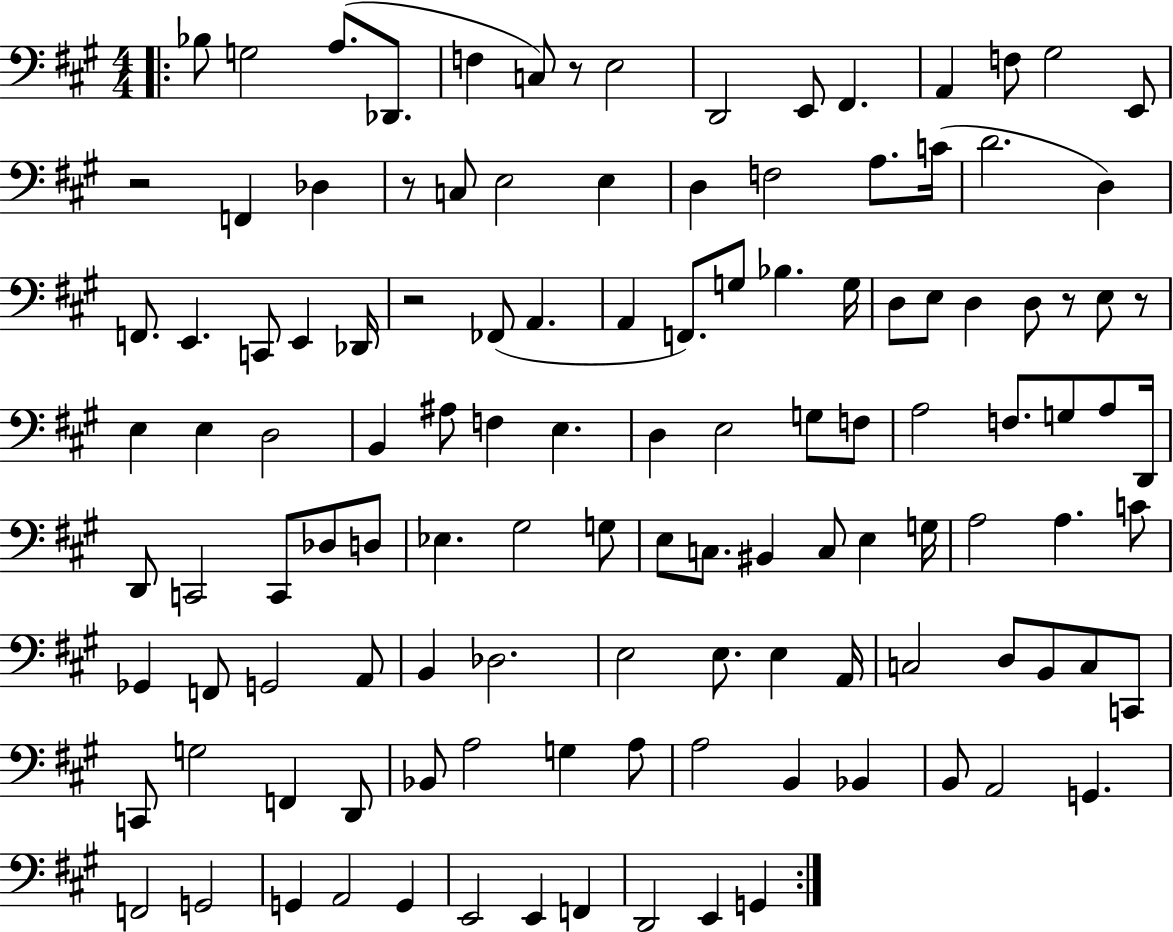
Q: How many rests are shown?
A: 6